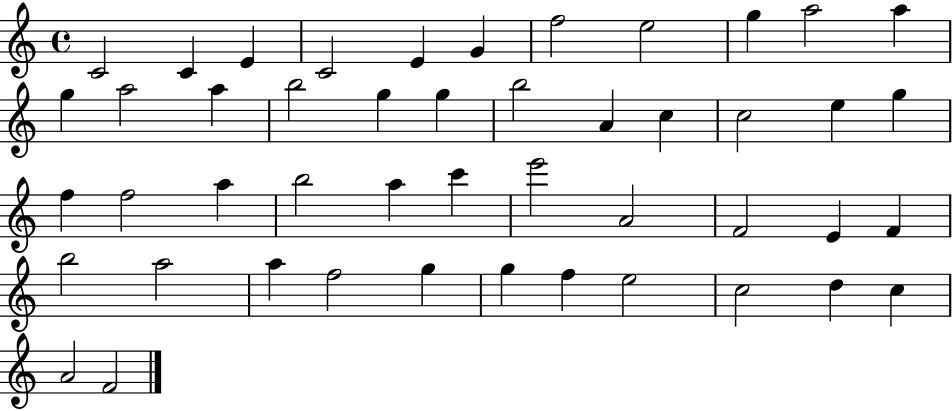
{
  \clef treble
  \time 4/4
  \defaultTimeSignature
  \key c \major
  c'2 c'4 e'4 | c'2 e'4 g'4 | f''2 e''2 | g''4 a''2 a''4 | \break g''4 a''2 a''4 | b''2 g''4 g''4 | b''2 a'4 c''4 | c''2 e''4 g''4 | \break f''4 f''2 a''4 | b''2 a''4 c'''4 | e'''2 a'2 | f'2 e'4 f'4 | \break b''2 a''2 | a''4 f''2 g''4 | g''4 f''4 e''2 | c''2 d''4 c''4 | \break a'2 f'2 | \bar "|."
}